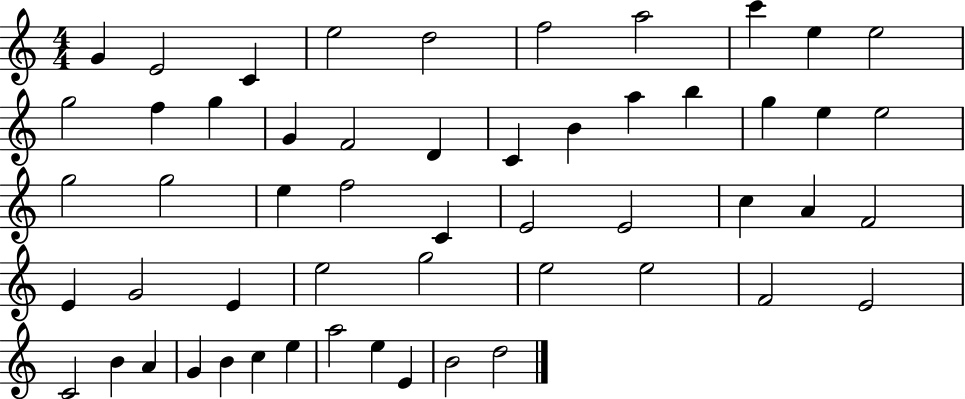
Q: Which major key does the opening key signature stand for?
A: C major